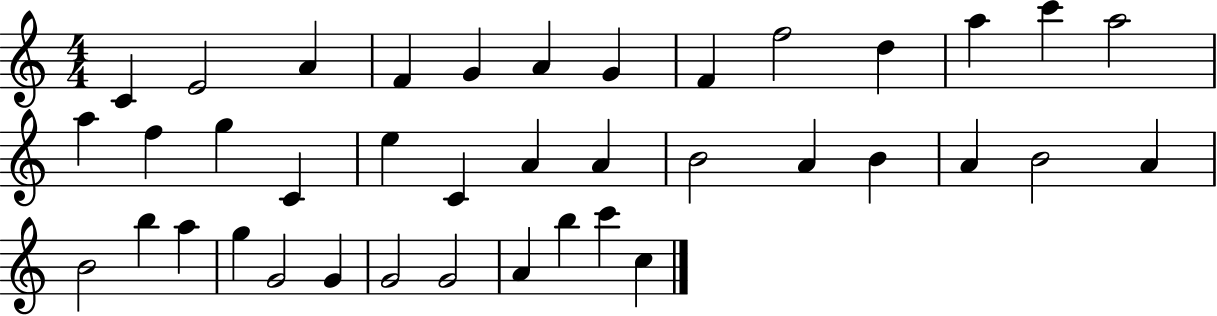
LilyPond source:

{
  \clef treble
  \numericTimeSignature
  \time 4/4
  \key c \major
  c'4 e'2 a'4 | f'4 g'4 a'4 g'4 | f'4 f''2 d''4 | a''4 c'''4 a''2 | \break a''4 f''4 g''4 c'4 | e''4 c'4 a'4 a'4 | b'2 a'4 b'4 | a'4 b'2 a'4 | \break b'2 b''4 a''4 | g''4 g'2 g'4 | g'2 g'2 | a'4 b''4 c'''4 c''4 | \break \bar "|."
}